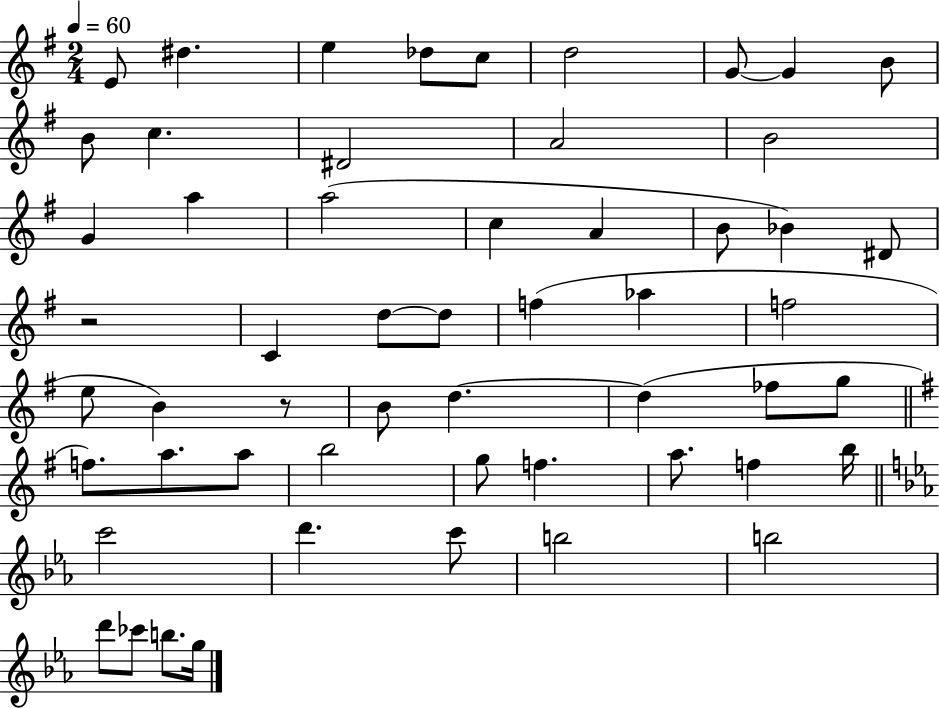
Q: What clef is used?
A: treble